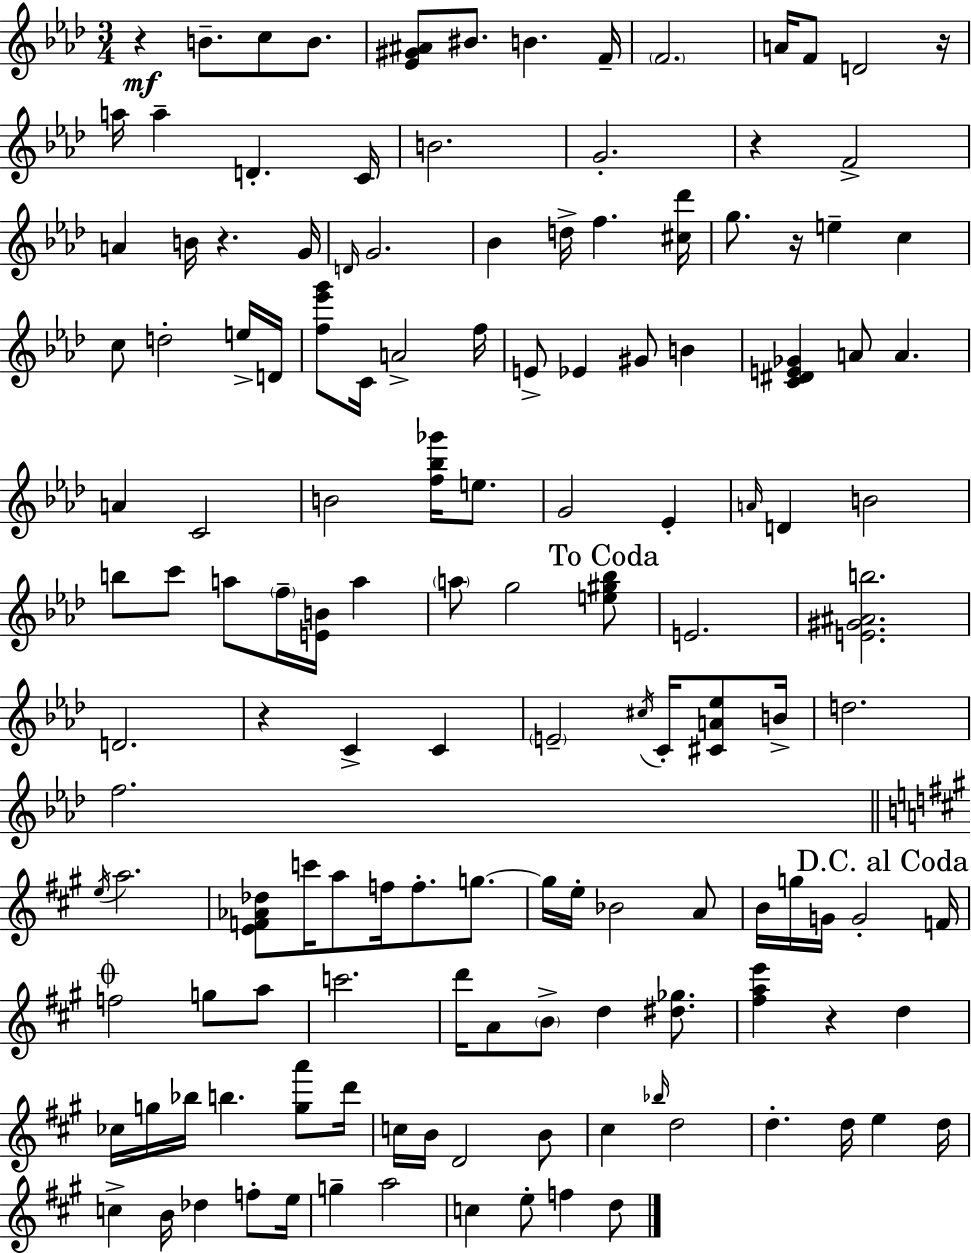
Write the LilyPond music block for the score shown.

{
  \clef treble
  \numericTimeSignature
  \time 3/4
  \key aes \major
  r4\mf b'8.-- c''8 b'8. | <ees' gis' ais'>8 bis'8. b'4. f'16-- | \parenthesize f'2. | a'16 f'8 d'2 r16 | \break a''16 a''4-- d'4.-. c'16 | b'2. | g'2.-. | r4 f'2-> | \break a'4 b'16 r4. g'16 | \grace { d'16 } g'2. | bes'4 d''16-> f''4. <cis'' des'''>16 | g''8. r16 e''4-- c''4 | \break c''8 d''2-. e''16-> d'16 | <f'' ees''' g'''>8 c'16 a'2-> f''16 | e'8-> ees'4 gis'8 b'4 | <c' dis' e' ges'>4 a'8 a'4. | \break a'4 c'2 | b'2 <f'' bes'' ges'''>16 e''8. | g'2 ees'4-. | \grace { a'16 } d'4 b'2 | \break b''8 c'''8 a''8 \parenthesize f''16-- <e' b'>16 a''4 | \parenthesize a''8 g''2 <e'' gis'' bes''>8 | \once \override Score.RehearsalMark.break-visibility = #begin-of-line-invisible \once \override Score.RehearsalMark.self-alignment-X = #RIGHT \mark "To Coda" e'2. | <e' gis' ais' b''>2. | \break d'2. | r4 c'4-> c'4 | \parenthesize e'2-- \acciaccatura { cis''16 } c'16-. <cis' a' ees''>8 b'16-> | d''2. | \break f''2. | \bar "||" \break \key a \major \acciaccatura { e''16 } a''2. | <e' f' aes' des''>8 c'''16 a''8 f''16 f''8.-. g''8.~ | g''16 e''16-. bes'2 a'8 | b'16 g''16 g'16 g'2-. f'16 | \break \once \override Score.RehearsalMark.break-visibility = #begin-of-line-invisible \once \override Score.RehearsalMark.self-alignment-X = #RIGHT \mark "D.C. al Coda" <>^\markup { \musicglyph "scripts.coda" } f''2 g''8 a''8 | c'''2. | d'''16 a'8 \parenthesize b'8-> d''4 <dis'' ges''>8. | <fis'' a'' e'''>4 r4 d''4 | \break ces''16 g''16 bes''16 b''4. <g'' a'''>8 d'''16 | c''16 b'16 d'2 b'8 | cis''4 \grace { bes''16 } d''2 | d''4.-. d''16 e''4 d''16 | \break c''4-> b'16 des''4 f''8-. e''16 | g''4-- a''2 | c''4 e''8-. f''4 d''8 | \bar "|."
}